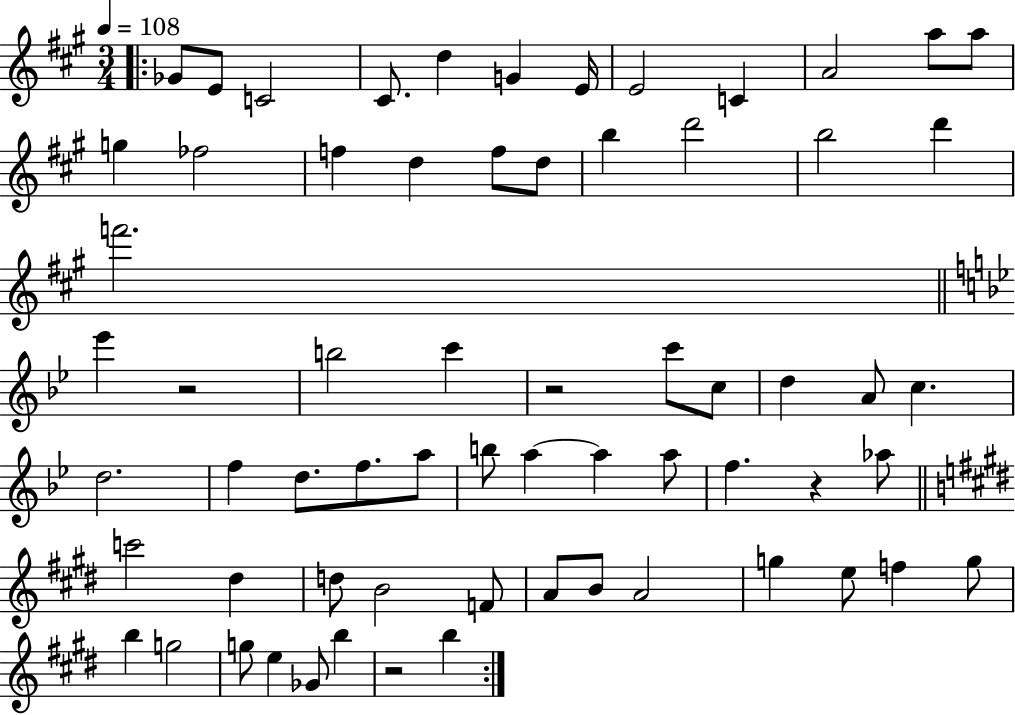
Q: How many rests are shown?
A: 4